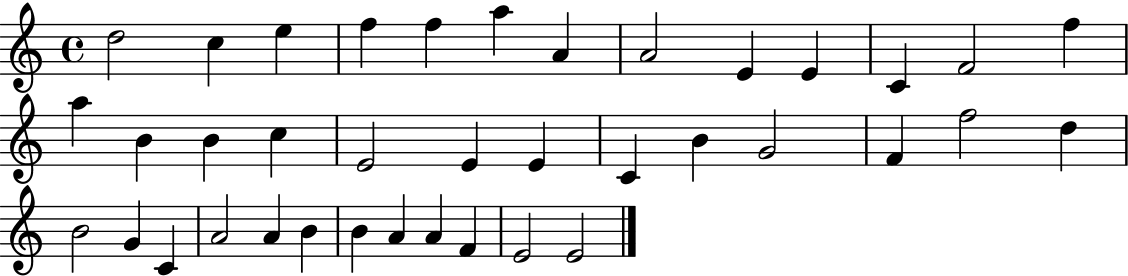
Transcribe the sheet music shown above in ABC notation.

X:1
T:
M:C
L:1/8
K:C
d4 c2 e2 | f2 f2 a2 A2 | A4 E2 E2 | C2 F4 f2 |
a2 B2 B2 c2 | E4 E2 E2 | C2 B2 G4 | F2 f4 d2 |
B4 G2 C2 | A4 A2 B2 | B2 A2 A2 F2 | E4 E4 |]